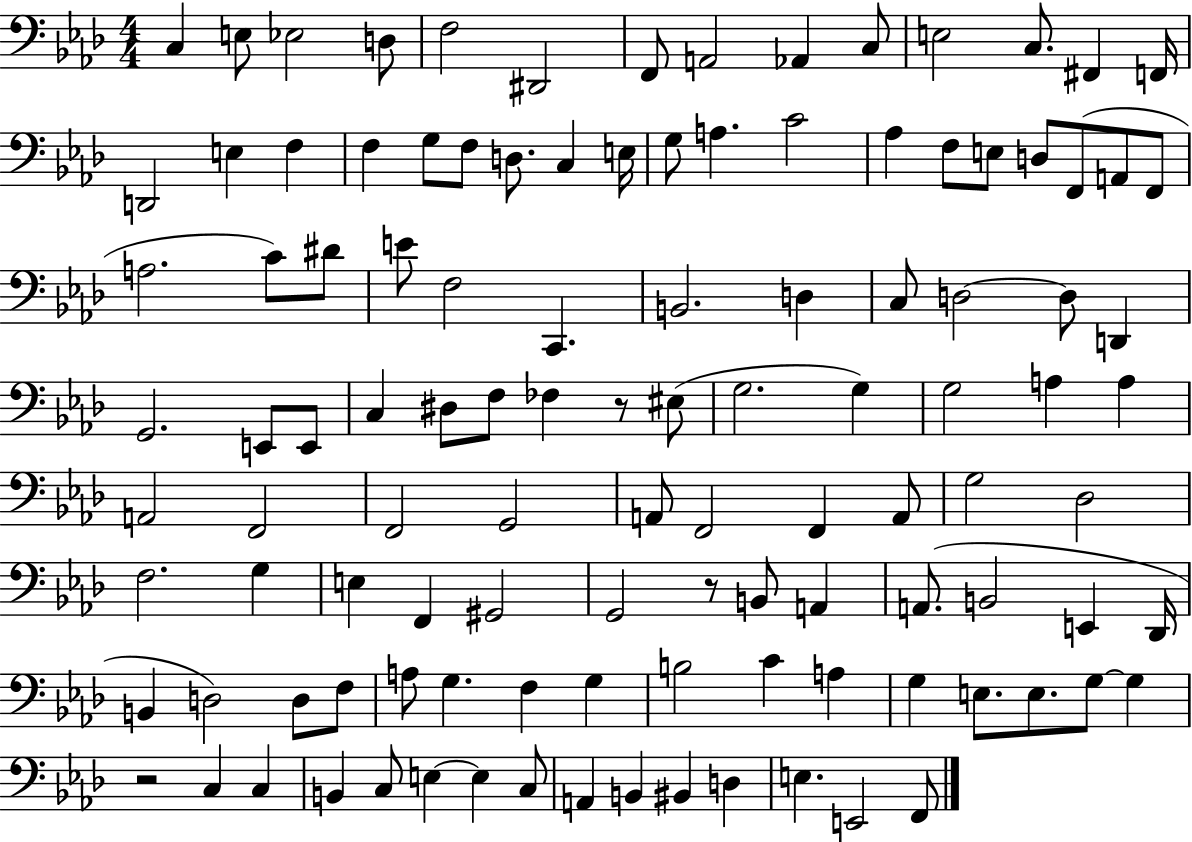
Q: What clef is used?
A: bass